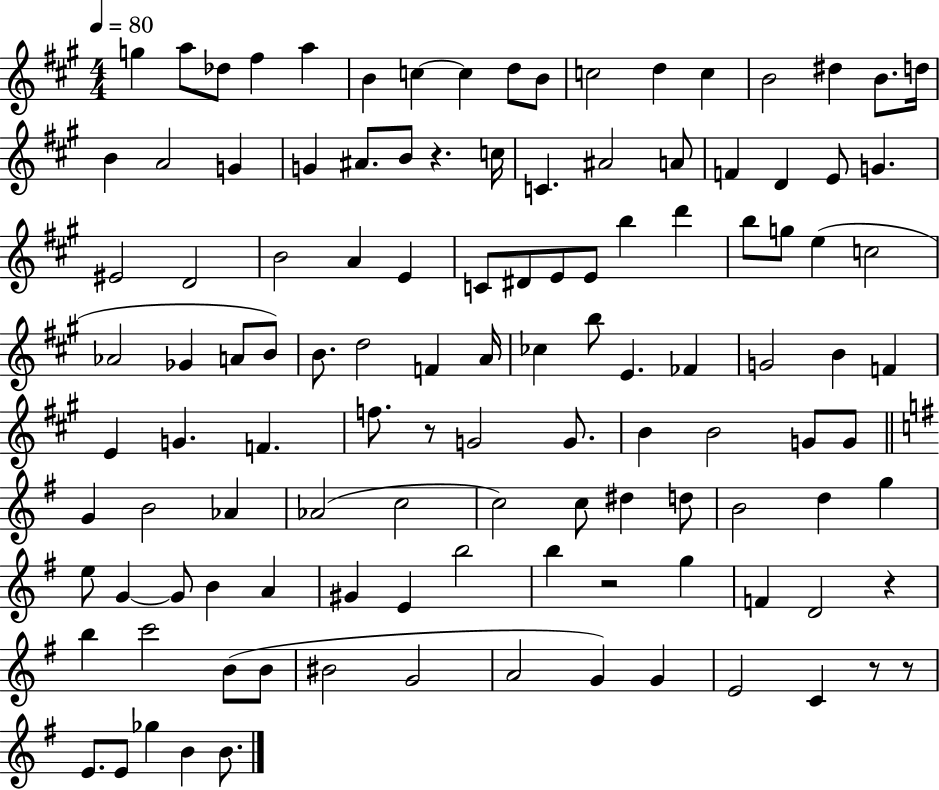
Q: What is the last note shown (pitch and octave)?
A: B4